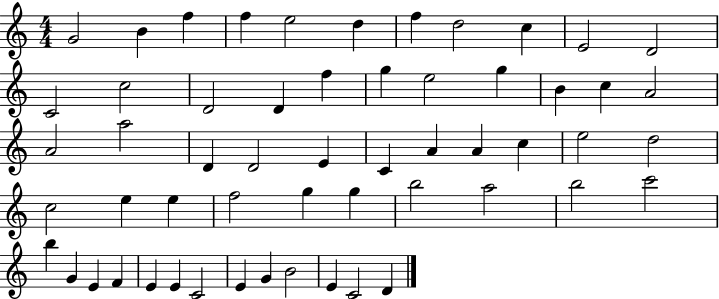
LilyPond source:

{
  \clef treble
  \numericTimeSignature
  \time 4/4
  \key c \major
  g'2 b'4 f''4 | f''4 e''2 d''4 | f''4 d''2 c''4 | e'2 d'2 | \break c'2 c''2 | d'2 d'4 f''4 | g''4 e''2 g''4 | b'4 c''4 a'2 | \break a'2 a''2 | d'4 d'2 e'4 | c'4 a'4 a'4 c''4 | e''2 d''2 | \break c''2 e''4 e''4 | f''2 g''4 g''4 | b''2 a''2 | b''2 c'''2 | \break b''4 g'4 e'4 f'4 | e'4 e'4 c'2 | e'4 g'4 b'2 | e'4 c'2 d'4 | \break \bar "|."
}